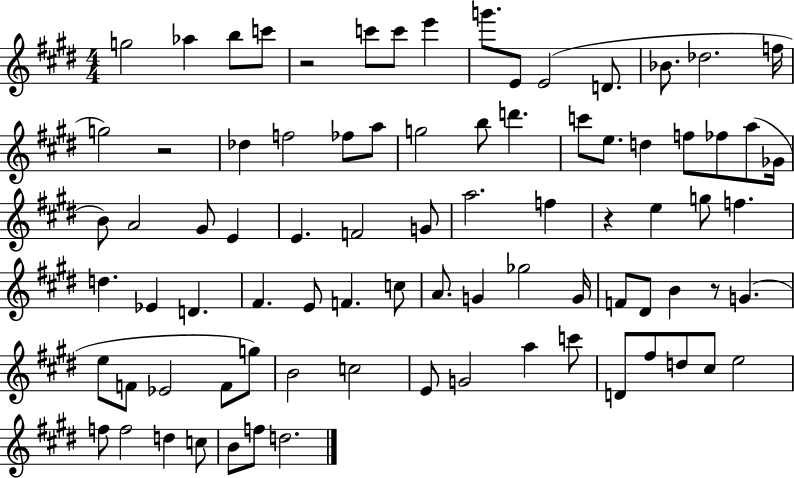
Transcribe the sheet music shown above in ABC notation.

X:1
T:
M:4/4
L:1/8
K:E
=g4 _a2 b =c' | z4 =c' =c' e'2 | =g'3/2 E (E4 =D3/2 | _B3/2 _d6 =f/2 |
=g4) z4 | _d2 =f4 _f a | =g4 b =d'3 | =c' e3/2 =d2 =f _f (a _G/2 |
B) A4 G E2 | E3 =F4 =G | a6 =f2 | z2 e2 =g =f3 |
=d3 _E2 =D3 | F3 E =F3 =c | A3/2 =G2 _g4 =G/2 | =F D B2 z (=G3 |
e =F _E4 =F =g) | B4 =c4 | E =G4 a2 =c' | =D f =d c e4 |
=f =f4 =d2 =c | B =f =d6 |]